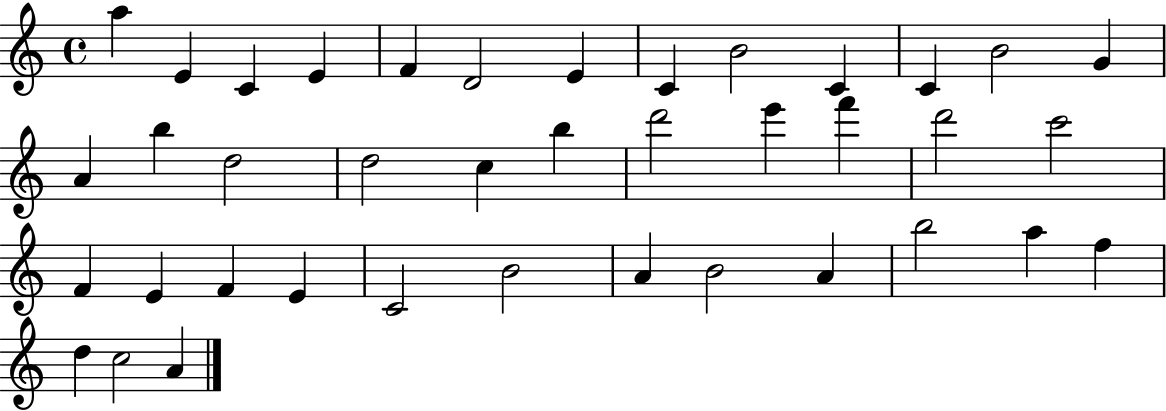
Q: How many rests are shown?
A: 0